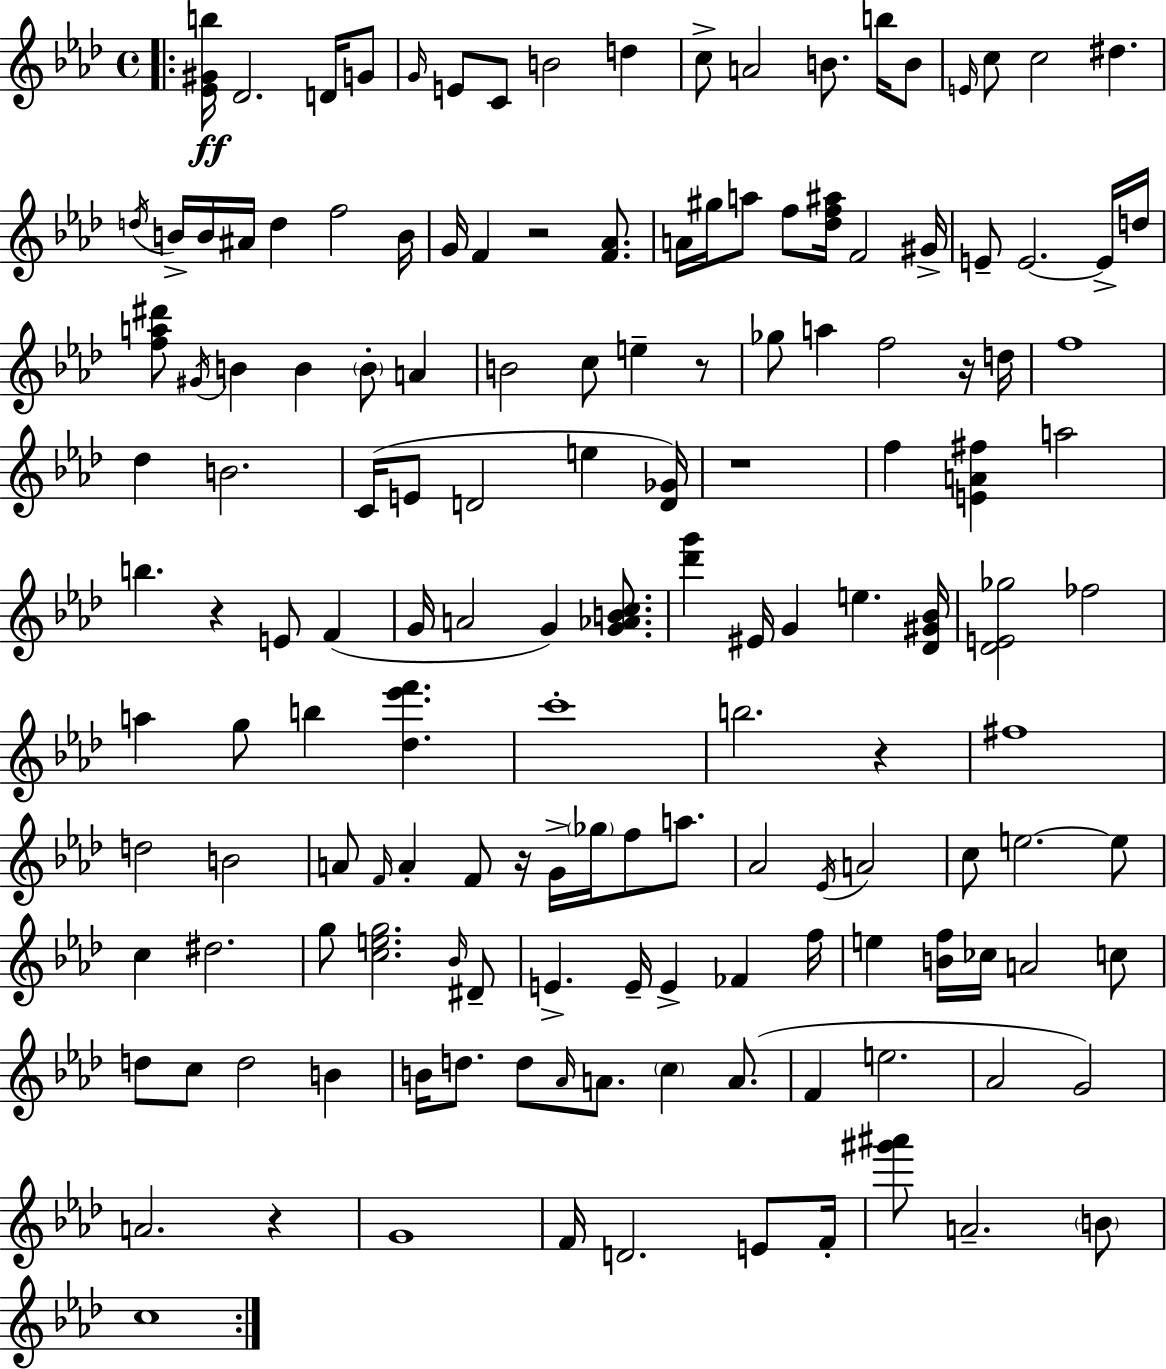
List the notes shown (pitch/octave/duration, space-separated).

[Eb4,G#4,B5]/s Db4/h. D4/s G4/e {G4/s} E4/e C4/e B4/h D5/q C5/e A4/h B4/e. B5/s B4/e {E4/s} C5/e C5/h D#5/q. {D5/s} B4/s B4/s A#4/s D5/q F5/h B4/s G4/s F4/q R/h [F4,Ab4]/e. A4/s G#5/s A5/e F5/e [Db5,F5,A#5]/s F4/h G#4/s E4/e E4/h. E4/s D5/s [F5,A5,D#6]/e {G#4/s} B4/q B4/q B4/e A4/q B4/h C5/e E5/q R/e Gb5/e A5/q F5/h R/s D5/s F5/w Db5/q B4/h. C4/s E4/e D4/h E5/q [D4,Gb4]/s R/w F5/q [E4,A4,F#5]/q A5/h B5/q. R/q E4/e F4/q G4/s A4/h G4/q [G4,Ab4,B4,C5]/e. [Db6,G6]/q E#4/s G4/q E5/q. [Db4,G#4,Bb4]/s [Db4,E4,Gb5]/h Fb5/h A5/q G5/e B5/q [Db5,Eb6,F6]/q. C6/w B5/h. R/q F#5/w D5/h B4/h A4/e {F4/s} A4/q F4/e R/s G4/s Gb5/s F5/e A5/e. Ab4/h {Eb4/s} A4/h C5/e E5/h. E5/e C5/q D#5/h. G5/e [C5,E5,G5]/h. {Bb4/s} D#4/e E4/q. E4/s E4/q Fb4/q F5/s E5/q [B4,F5]/s Cb5/s A4/h C5/e D5/e C5/e D5/h B4/q B4/s D5/e. D5/e {Ab4/s} A4/e. C5/q A4/e. F4/q E5/h. Ab4/h G4/h A4/h. R/q G4/w F4/s D4/h. E4/e F4/s [G#6,A#6]/e A4/h. B4/e C5/w